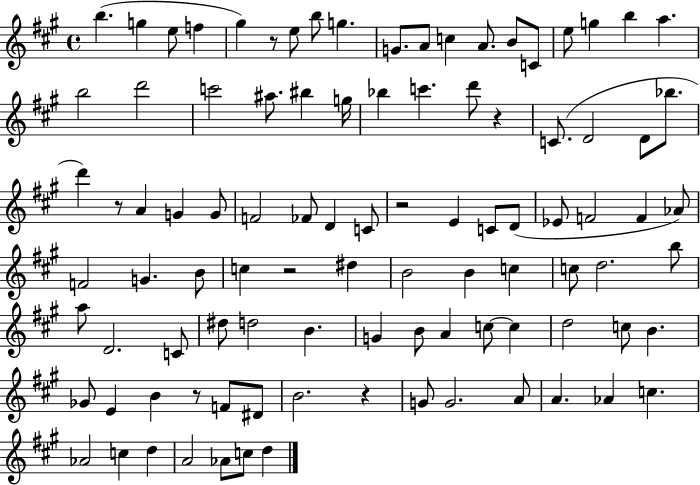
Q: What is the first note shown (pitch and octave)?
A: B5